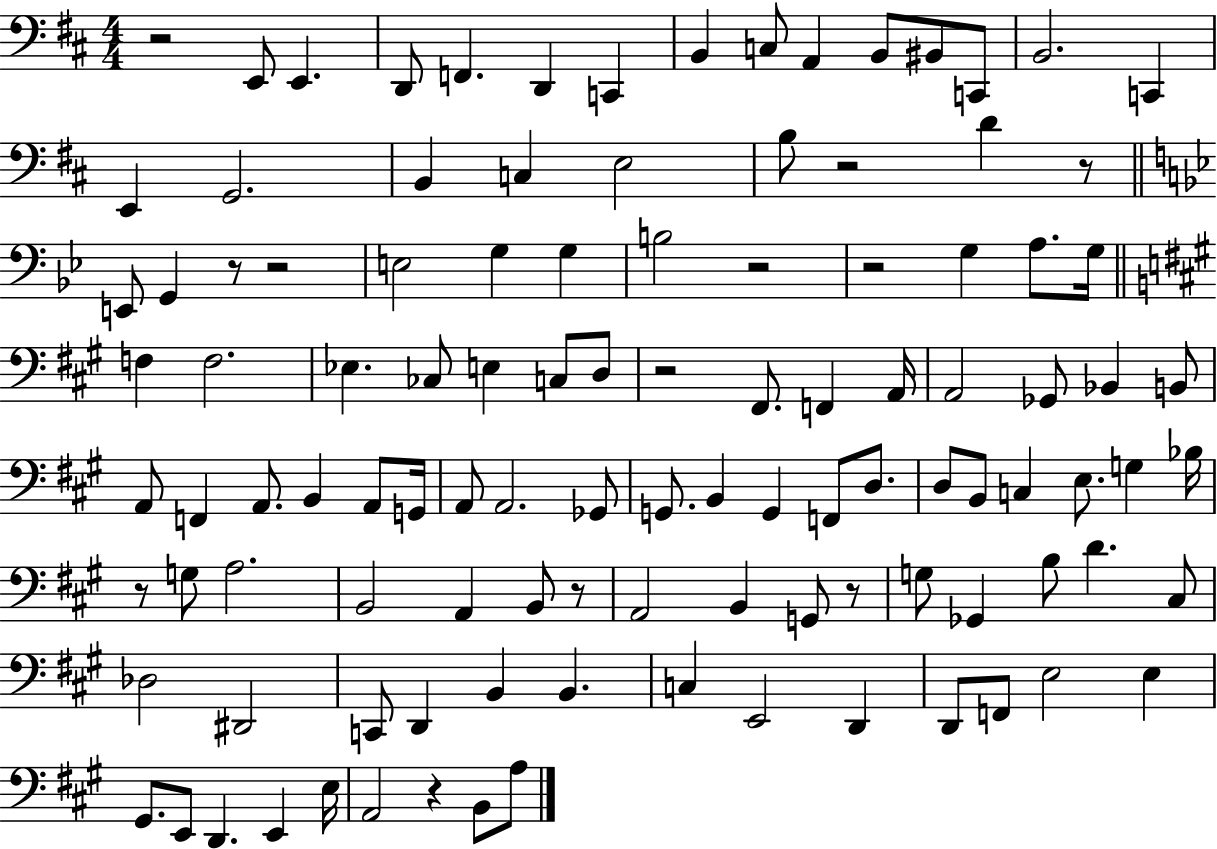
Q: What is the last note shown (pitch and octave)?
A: A3